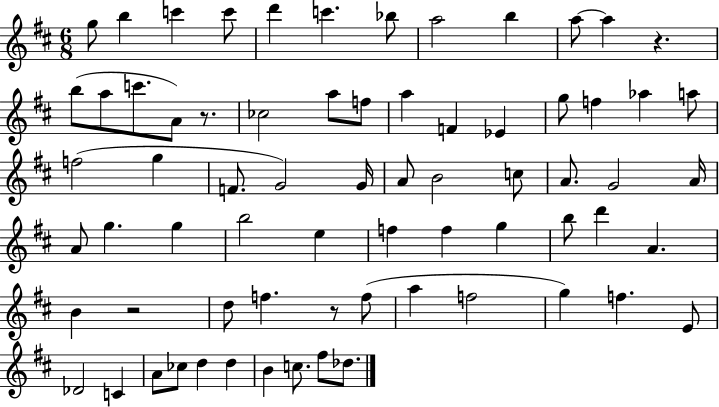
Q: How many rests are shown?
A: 4